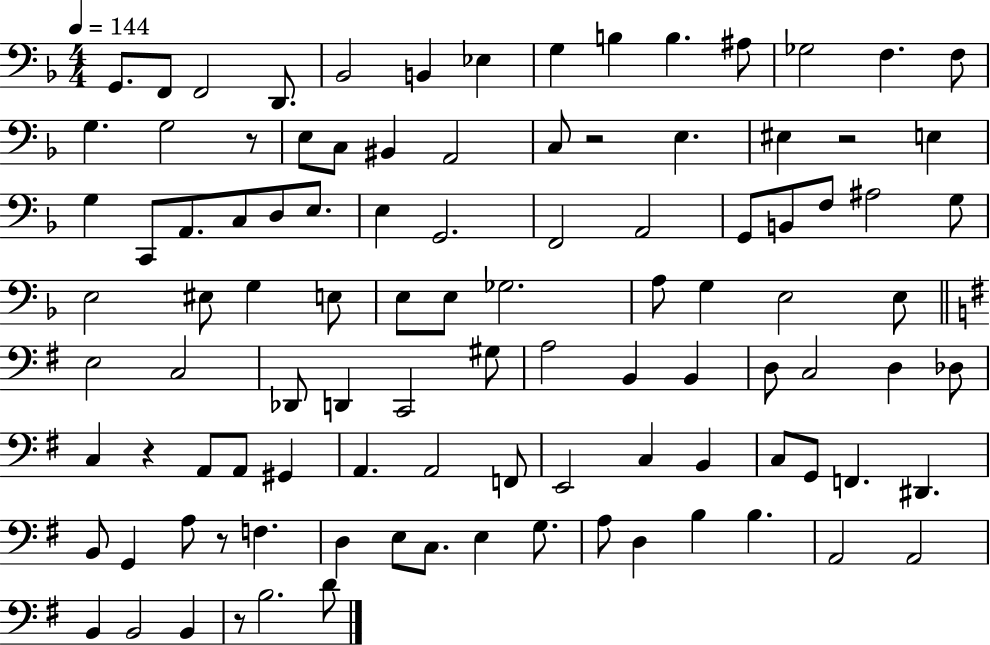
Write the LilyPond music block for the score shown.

{
  \clef bass
  \numericTimeSignature
  \time 4/4
  \key f \major
  \tempo 4 = 144
  g,8. f,8 f,2 d,8. | bes,2 b,4 ees4 | g4 b4 b4. ais8 | ges2 f4. f8 | \break g4. g2 r8 | e8 c8 bis,4 a,2 | c8 r2 e4. | eis4 r2 e4 | \break g4 c,8 a,8. c8 d8 e8. | e4 g,2. | f,2 a,2 | g,8 b,8 f8 ais2 g8 | \break e2 eis8 g4 e8 | e8 e8 ges2. | a8 g4 e2 e8 | \bar "||" \break \key g \major e2 c2 | des,8 d,4 c,2 gis8 | a2 b,4 b,4 | d8 c2 d4 des8 | \break c4 r4 a,8 a,8 gis,4 | a,4. a,2 f,8 | e,2 c4 b,4 | c8 g,8 f,4. dis,4. | \break b,8 g,4 a8 r8 f4. | d4 e8 c8. e4 g8. | a8 d4 b4 b4. | a,2 a,2 | \break b,4 b,2 b,4 | r8 b2. d'8 | \bar "|."
}